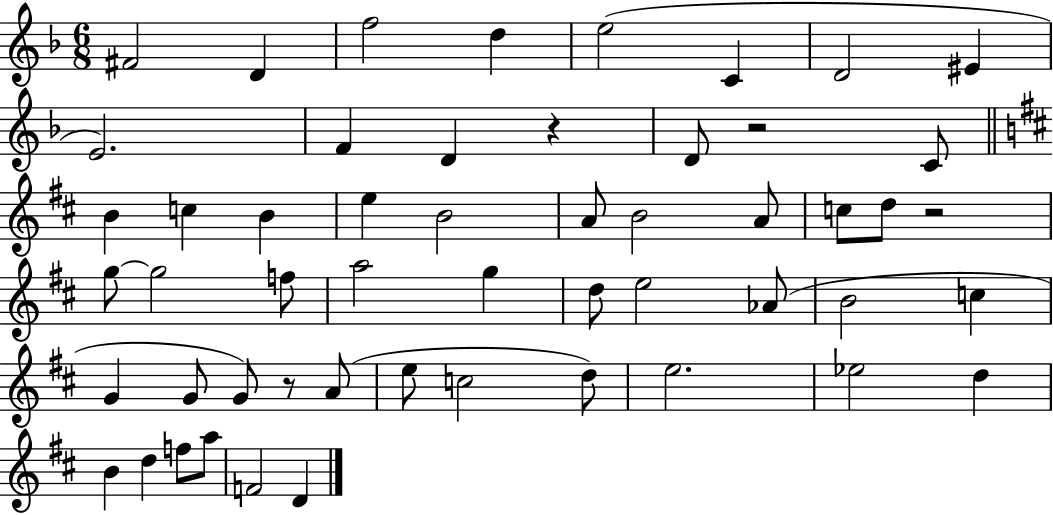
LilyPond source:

{
  \clef treble
  \numericTimeSignature
  \time 6/8
  \key f \major
  fis'2 d'4 | f''2 d''4 | e''2( c'4 | d'2 eis'4 | \break e'2.) | f'4 d'4 r4 | d'8 r2 c'8 | \bar "||" \break \key b \minor b'4 c''4 b'4 | e''4 b'2 | a'8 b'2 a'8 | c''8 d''8 r2 | \break g''8~ g''2 f''8 | a''2 g''4 | d''8 e''2 aes'8( | b'2 c''4 | \break g'4 g'8 g'8) r8 a'8( | e''8 c''2 d''8) | e''2. | ees''2 d''4 | \break b'4 d''4 f''8 a''8 | f'2 d'4 | \bar "|."
}